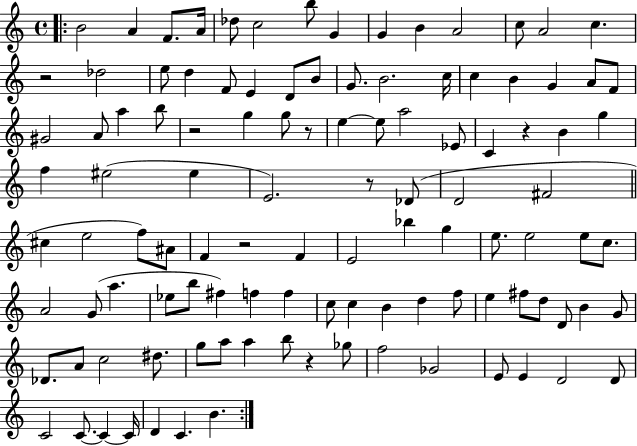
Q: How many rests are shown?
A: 7